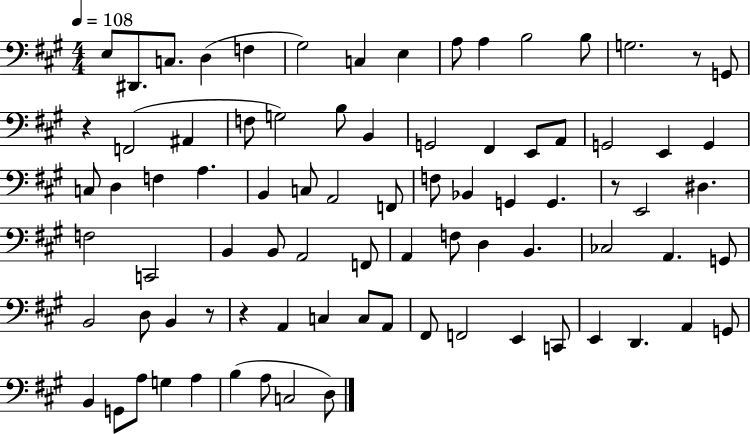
E3/e D#2/e. C3/e. D3/q F3/q G#3/h C3/q E3/q A3/e A3/q B3/h B3/e G3/h. R/e G2/e R/q F2/h A#2/q F3/e G3/h B3/e B2/q G2/h F#2/q E2/e A2/e G2/h E2/q G2/q C3/e D3/q F3/q A3/q. B2/q C3/e A2/h F2/e F3/e Bb2/q G2/q G2/q. R/e E2/h D#3/q. F3/h C2/h B2/q B2/e A2/h F2/e A2/q F3/e D3/q B2/q. Cb3/h A2/q. G2/e B2/h D3/e B2/q R/e R/q A2/q C3/q C3/e A2/e F#2/e F2/h E2/q C2/e E2/q D2/q. A2/q G2/e B2/q G2/e A3/e G3/q A3/q B3/q A3/e C3/h D3/e